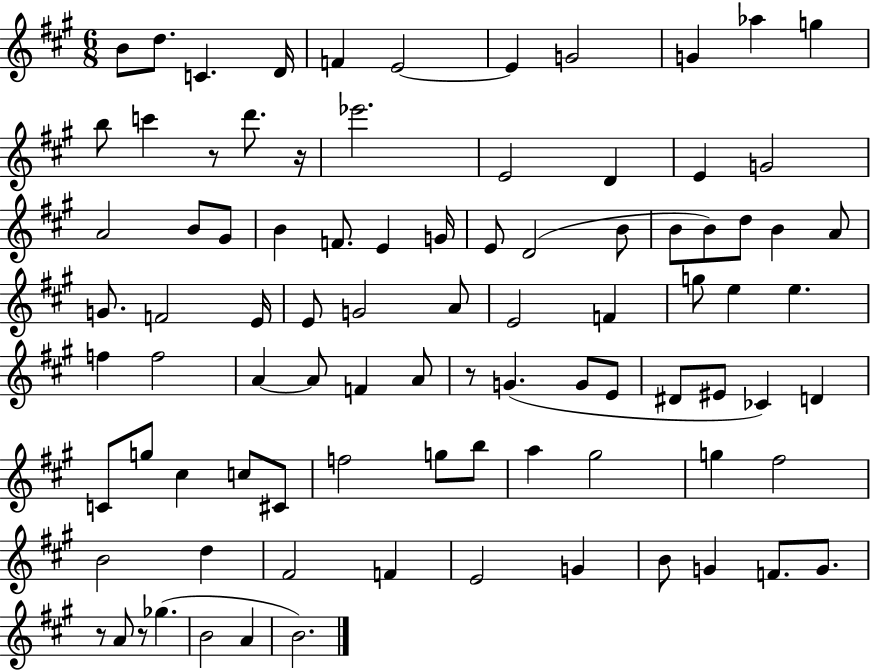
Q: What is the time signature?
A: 6/8